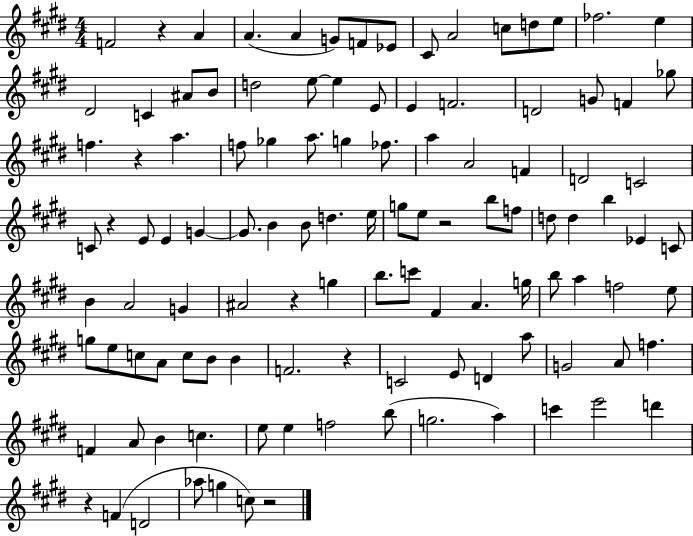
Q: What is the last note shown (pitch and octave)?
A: C5